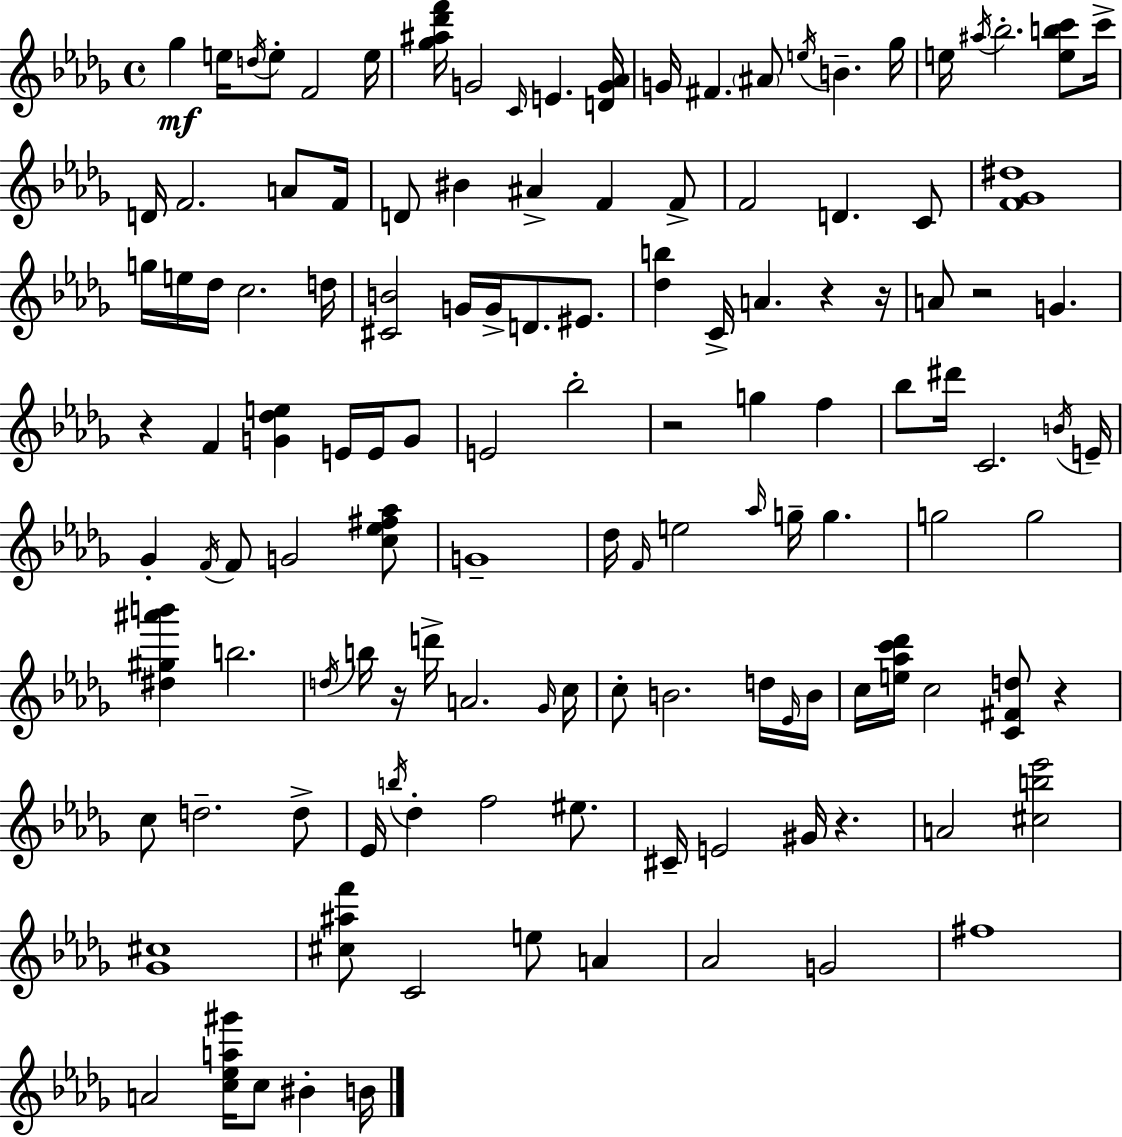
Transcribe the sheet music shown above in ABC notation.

X:1
T:
M:C
L:1/8
K:Bbm
!mf!g2 =e/2 {/=d/2} .=e F4 =e/2 | [g^ad'f']/2 =G4 {C/2} =E3 [=D=G_A]/2 | =G/2 ^F3 ^A {/=e/2} !tenuto!=B3 _g/2 | =e/2 {/^a/2} .b6 [=e=bc'] !accent!c'/2 |
=D/2 F6 =A F/2 | =D ^B2 !accent!^A2 F2 !accent!F | F4 =D3 C | [FG^d]8 |
=g/2 =e/2 d/2 c6 =d/2 | [^C=B]4 =G/2 !accent!=G/2 =D3/2 ^E3/2 | [d=b]2 !accent!C/2 =A3 z2 z/2 | =A z4 =G3 |
z2 F2 [=Gd=e]2 =E/2 =E/2 =G | =E4 .b4 | z4 =g2 f2 | b ^d'/2 C6 {/=B/2} !tenuto!=E/2 |
.G2 {/F/2} F =G4 [ce^fa] | !tenuto!=G8 | d/2 {F/2} =e4 {a/2} !tenuto!=g/2 =g3 | =g4 =g4 |
[^d^g^a'=b']2 =b6 | {/=d/2} =b/2 z/2 !accent!=d'/2 =A6 {G/2} c/2 | .c =B6 =d/2 {E/2} =B/2 | c/2 [=eac'd']/2 c4 [C^F=d] z2 |
c !tenuto!=d6 !accent!=d | E/2 {/=b/2} .d2 f4 ^e3/2 | !tenuto!^C/2 =E4 ^G/2 z3 | =A4 [^c=be']4 |
[G^c]8 | [^c^af'] =C4 =e =A2 | A4 =G4 | ^f8 |
=A4 [ce=a^g']/2 c .^B2 =B/2 |]